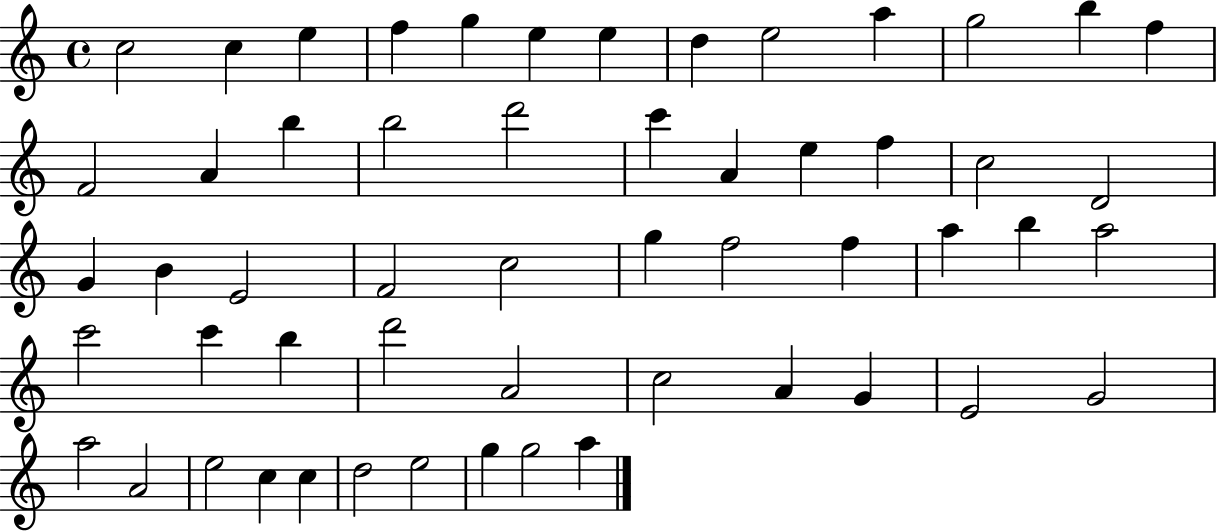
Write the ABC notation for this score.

X:1
T:
M:C
L:1/8
K:C
c4 c2 e2 | f2 g2 e2 e2 | d2 e4 a2 | g4 b2 f2 |
F4 A2 b2 | b4 d'4 | c'2 A2 e2 f2 | c4 D4 |
G2 B2 E4 | F4 c4 | g2 f4 f2 | a2 b2 a4 |
c'4 c'2 b2 | d'4 A4 | c4 A2 G2 | E4 G4 |
a4 A4 | e4 c2 c2 | d4 e4 | g2 g4 a2 |]